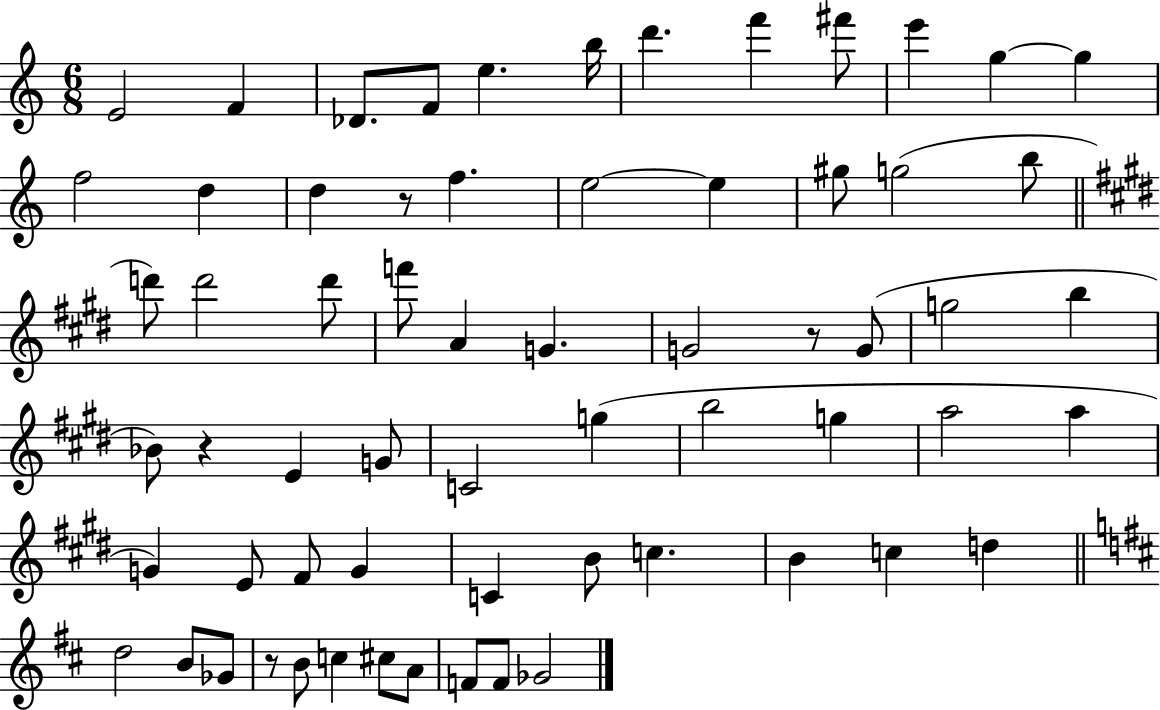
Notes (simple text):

E4/h F4/q Db4/e. F4/e E5/q. B5/s D6/q. F6/q F#6/e E6/q G5/q G5/q F5/h D5/q D5/q R/e F5/q. E5/h E5/q G#5/e G5/h B5/e D6/e D6/h D6/e F6/e A4/q G4/q. G4/h R/e G4/e G5/h B5/q Bb4/e R/q E4/q G4/e C4/h G5/q B5/h G5/q A5/h A5/q G4/q E4/e F#4/e G4/q C4/q B4/e C5/q. B4/q C5/q D5/q D5/h B4/e Gb4/e R/e B4/e C5/q C#5/e A4/e F4/e F4/e Gb4/h